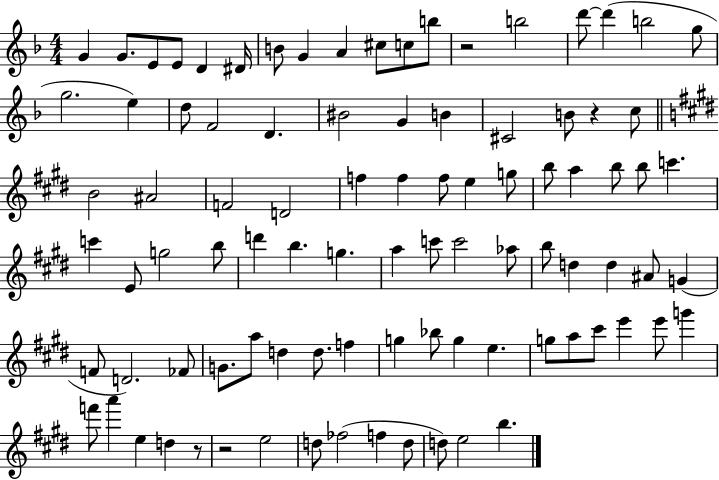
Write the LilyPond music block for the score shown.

{
  \clef treble
  \numericTimeSignature
  \time 4/4
  \key f \major
  g'4 g'8. e'8 e'8 d'4 dis'16 | b'8 g'4 a'4 cis''8 c''8 b''8 | r2 b''2 | d'''8~ d'''4( b''2 g''8 | \break g''2. e''4) | d''8 f'2 d'4. | bis'2 g'4 b'4 | cis'2 b'8 r4 c''8 | \break \bar "||" \break \key e \major b'2 ais'2 | f'2 d'2 | f''4 f''4 f''8 e''4 g''8 | b''8 a''4 b''8 b''8 c'''4. | \break c'''4 e'8 g''2 b''8 | d'''4 b''4. g''4. | a''4 c'''8 c'''2 aes''8 | b''8 d''4 d''4 ais'8 g'4( | \break f'8 d'2.) fes'8 | g'8. a''8 d''4 d''8. f''4 | g''4 bes''8 g''4 e''4. | g''8 a''8 cis'''8 e'''4 e'''8 g'''4 | \break f'''8 a'''4 e''4 d''4 r8 | r2 e''2 | d''8 fes''2( f''4 d''8 | d''8) e''2 b''4. | \break \bar "|."
}